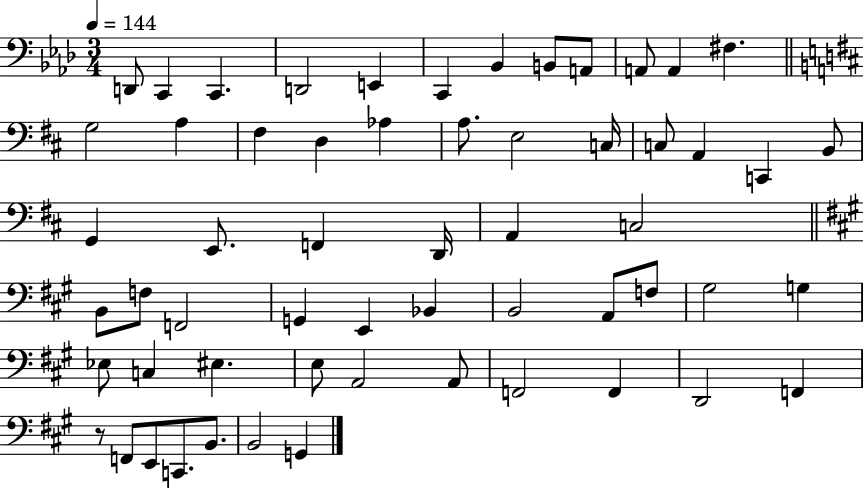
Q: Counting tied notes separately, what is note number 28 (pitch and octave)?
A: D2